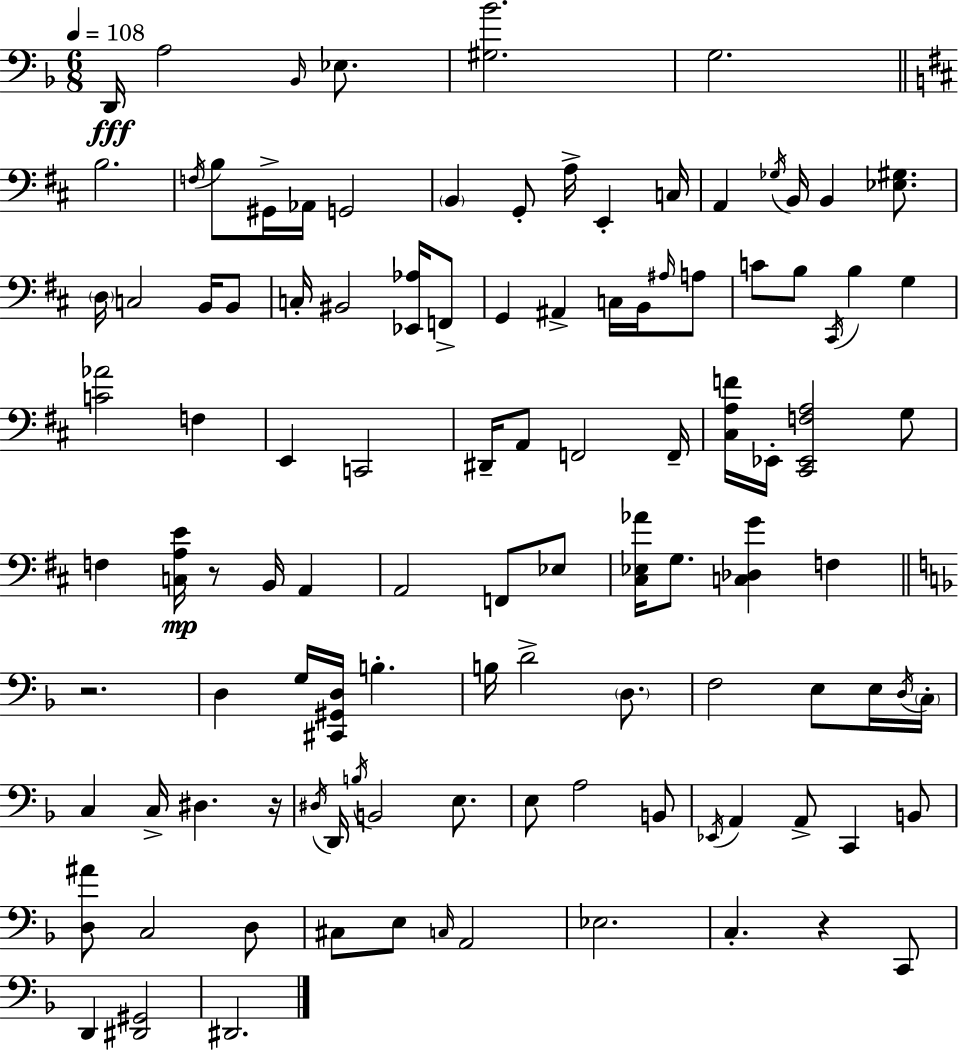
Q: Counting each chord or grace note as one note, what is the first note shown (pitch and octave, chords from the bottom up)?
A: D2